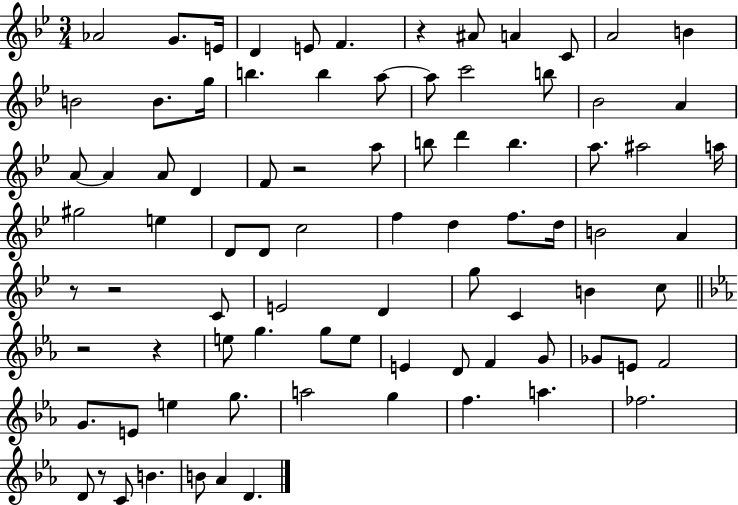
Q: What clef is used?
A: treble